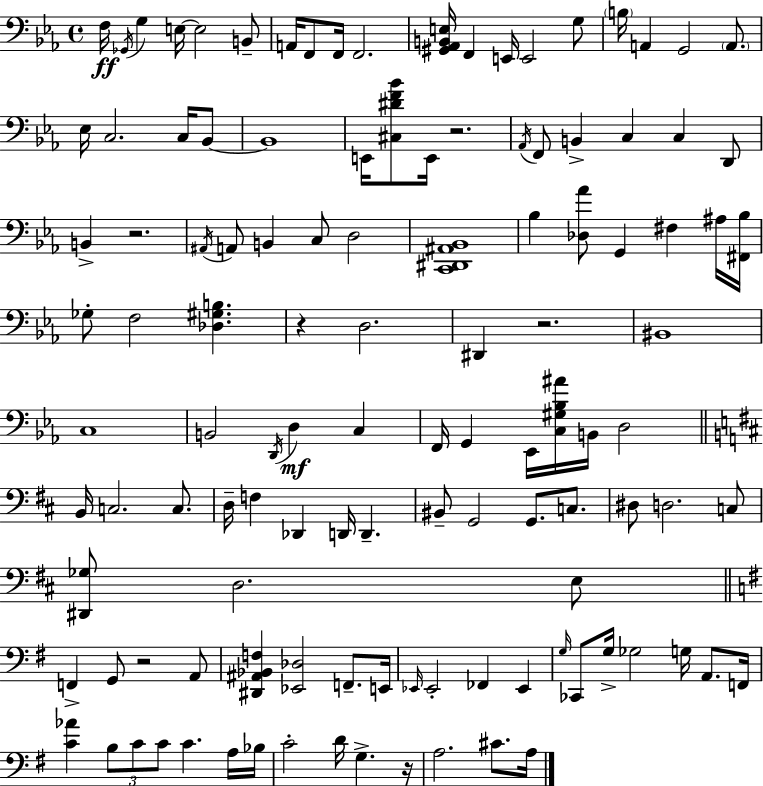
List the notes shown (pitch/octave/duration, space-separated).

F3/s {Gb2/s} G3/q E3/s E3/h B2/e A2/s F2/e F2/s F2/h. [G#2,Ab2,B2,E3]/s F2/q E2/s E2/h G3/e B3/s A2/q G2/h A2/e. Eb3/s C3/h. C3/s Bb2/e Bb2/w E2/s [C#3,D#4,F4,Bb4]/e E2/s R/h. {Ab2/s} F2/e B2/q C3/q C3/q D2/e B2/q R/h. {A#2/s} A2/e B2/q C3/e D3/h [C2,D#2,A#2,Bb2]/w Bb3/q [Db3,Ab4]/e G2/q F#3/q A#3/s [F#2,Bb3]/s Gb3/e F3/h [Db3,G#3,B3]/q. R/q D3/h. D#2/q R/h. B#2/w C3/w B2/h {D2/s} D3/q C3/q F2/s G2/q Eb2/s [C3,G#3,Bb3,A#4]/s B2/s D3/h B2/s C3/h. C3/e. D3/s F3/q Db2/q D2/s D2/q. B#2/e G2/h G2/e. C3/e. D#3/e D3/h. C3/e [D#2,Gb3]/e D3/h. E3/e F2/q G2/e R/h A2/e [D#2,A#2,Bb2,F3]/q [Eb2,Db3]/h F2/e. E2/s {Eb2/s} Eb2/h Fb2/q Eb2/q {G3/s} Cb2/e G3/s Gb3/h G3/s A2/e. F2/s [C4,Ab4]/q 3(B3/e C4/e C4/e) C4/q. A3/s Bb3/s C4/h D4/s G3/q. R/s A3/h. C#4/e. A3/s